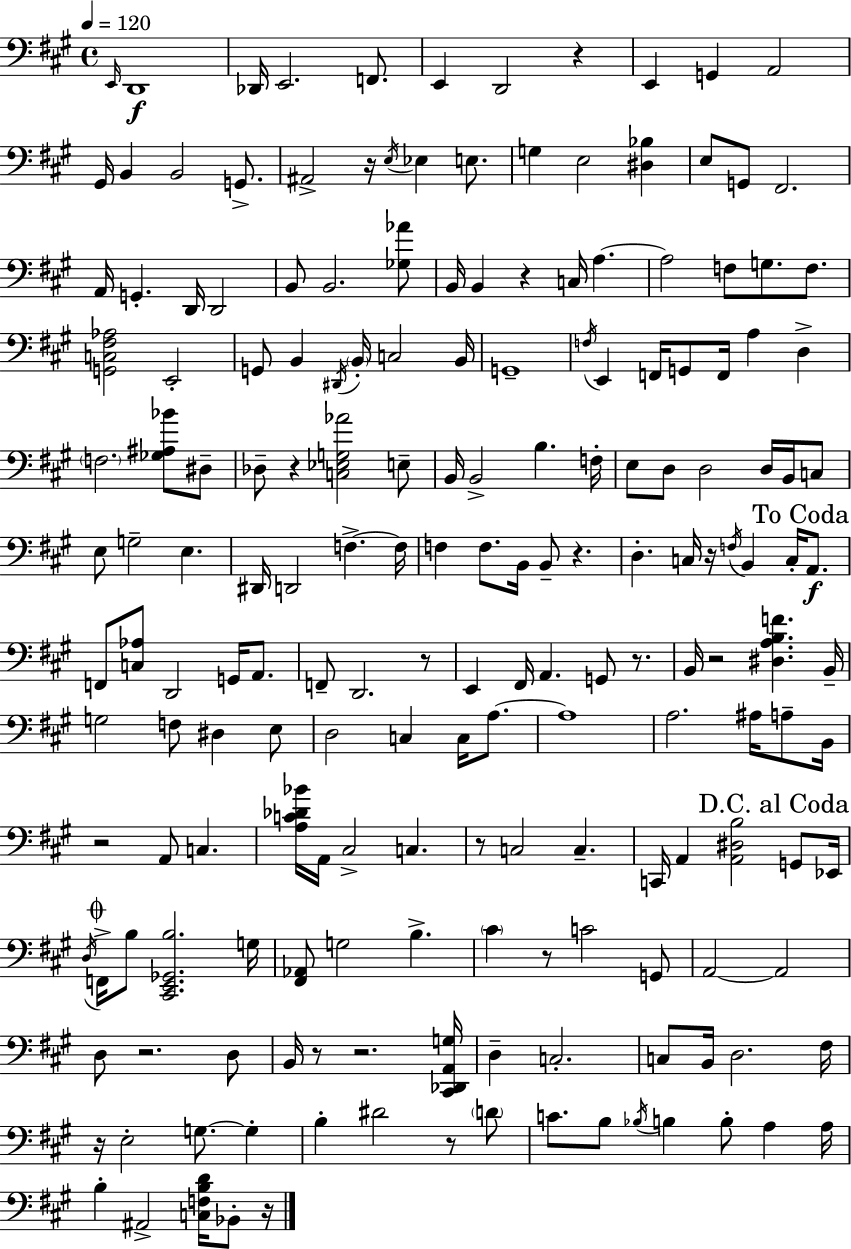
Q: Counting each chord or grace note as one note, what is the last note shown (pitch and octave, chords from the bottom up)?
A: Bb2